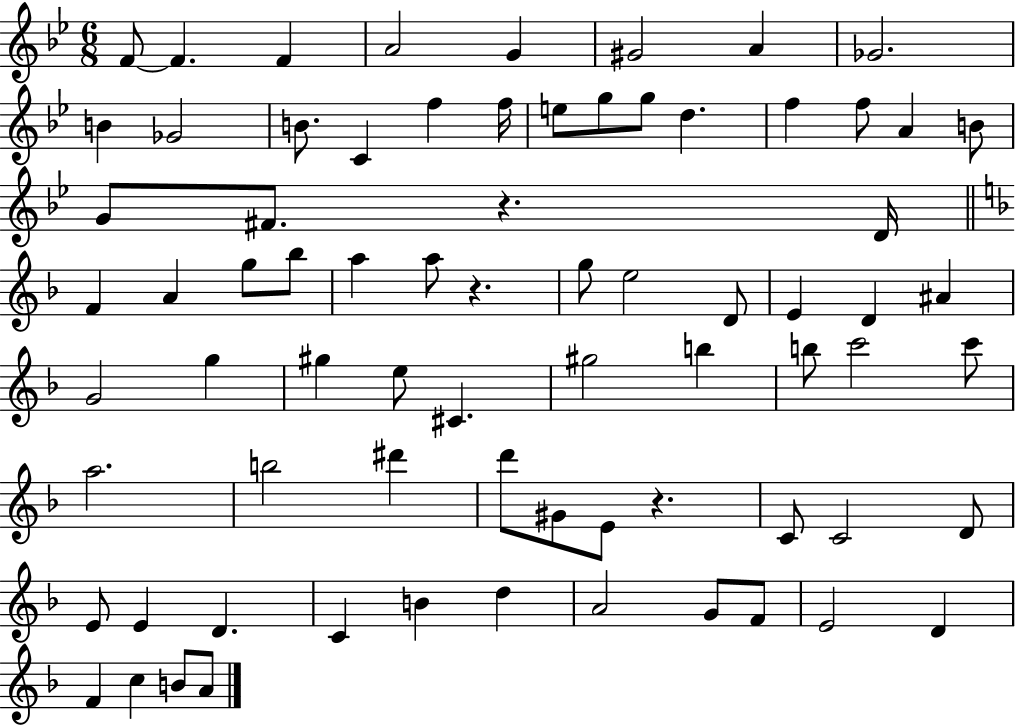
{
  \clef treble
  \numericTimeSignature
  \time 6/8
  \key bes \major
  f'8~ f'4. f'4 | a'2 g'4 | gis'2 a'4 | ges'2. | \break b'4 ges'2 | b'8. c'4 f''4 f''16 | e''8 g''8 g''8 d''4. | f''4 f''8 a'4 b'8 | \break g'8 fis'8. r4. d'16 | \bar "||" \break \key d \minor f'4 a'4 g''8 bes''8 | a''4 a''8 r4. | g''8 e''2 d'8 | e'4 d'4 ais'4 | \break g'2 g''4 | gis''4 e''8 cis'4. | gis''2 b''4 | b''8 c'''2 c'''8 | \break a''2. | b''2 dis'''4 | d'''8 gis'8 e'8 r4. | c'8 c'2 d'8 | \break e'8 e'4 d'4. | c'4 b'4 d''4 | a'2 g'8 f'8 | e'2 d'4 | \break f'4 c''4 b'8 a'8 | \bar "|."
}